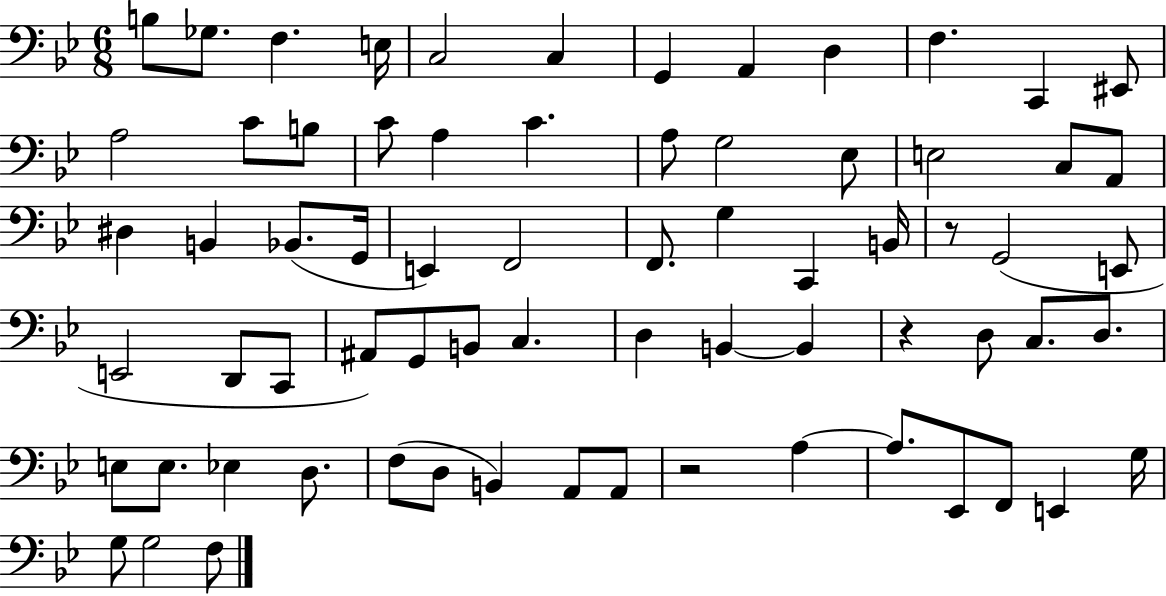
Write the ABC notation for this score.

X:1
T:
M:6/8
L:1/8
K:Bb clef=bass
=B, _G,3/2 F,3 =E,/2 | C,4 C,2 | G,,2 A,,2 D,2 | F,3 C,,2 ^E,, |
A,4 C =B, | C A,2 C3 | A, G,4 E, | =E,4 C, A,, |
^D,2 =B,,2 (_B,,3/2 G,,/2 | =E,,2) F,,4 | F,,3/2 G,2 C,,2 =B,,/2 | z (G,,4 =E,, |
=E,,4 D,, C,, | ^A,,) G,, =B,, C,3 | D,2 =B,,2- =B,,2 | z2 D, C,3/2 D,3/2 |
=E, =E,3/2 _E,2 D,3/2 | (F, D, =B,,2) A,, A,, | z4 A,2- | A,3/2 E,, F,, =E,,2 G,/2 |
G, G,4 F, |]